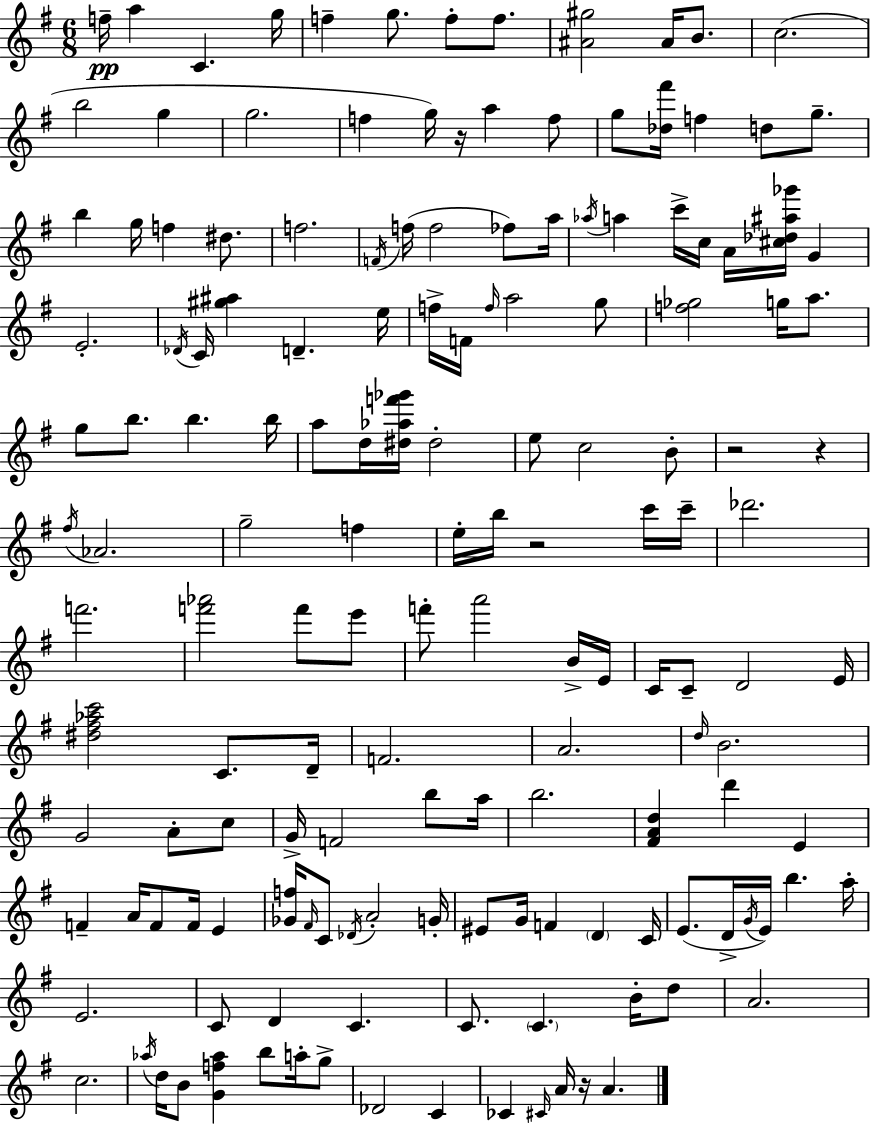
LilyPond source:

{
  \clef treble
  \numericTimeSignature
  \time 6/8
  \key g \major
  f''16--\pp a''4 c'4. g''16 | f''4-- g''8. f''8-. f''8. | <ais' gis''>2 ais'16 b'8. | c''2.( | \break b''2 g''4 | g''2. | f''4 g''16) r16 a''4 f''8 | g''8 <des'' fis'''>16 f''4 d''8 g''8.-- | \break b''4 g''16 f''4 dis''8. | f''2. | \acciaccatura { f'16 } f''16( f''2 fes''8) a''16 | \acciaccatura { aes''16 } a''4 c'''16-> c''16 a'16 <cis'' des'' ais'' ges'''>16 g'4 | \break e'2.-. | \acciaccatura { des'16 } c'16 <gis'' ais''>4 d'4.-- e''16 | f''16-> f'16 \grace { f''16 } a''2 g''8 | <f'' ges''>2 g''16 a''8. | \break g''8 b''8. b''4. b''16 | a''8 d''16 <dis'' aes'' f''' ges'''>16 dis''2-. | e''8 c''2 b'8-. | r2 r4 | \break \acciaccatura { fis''16 } aes'2. | g''2-- f''4 | e''16-. b''16 r2 c'''16 c'''16-- | des'''2. | \break f'''2. | <f''' aes'''>2 f'''8 e'''8 | f'''8-. a'''2 b'16-> e'16 | c'16 c'8-- d'2 e'16 | \break <dis'' fis'' aes'' c'''>2 c'8. d'16-- | f'2. | a'2. | \grace { d''16 } b'2. | \break g'2 a'8-. c''8 | g'16-> f'2 b''8 a''16 | b''2. | <fis' a' d''>4 d'''4 e'4 | \break f'4-- a'16 f'8 f'16 e'4 | <ges' f''>16 \grace { fis'16 } c'8 \acciaccatura { des'16 } a'2-. g'16-. | eis'8 g'16 f'4 \parenthesize d'4 c'16 | e'8.( d'16-> \acciaccatura { g'16 }) e'16 b''4. a''16-. | \break e'2. | c'8 d'4 c'4. | c'8. \parenthesize c'4. b'16-. d''8 | a'2. | \break c''2. | \acciaccatura { aes''16 } d''16 b'8 <g' f'' aes''>4 b''8 a''16-. g''8-> | des'2 c'4 | ces'4 \grace { cis'16 } a'16 r16 a'4. | \break \bar "|."
}